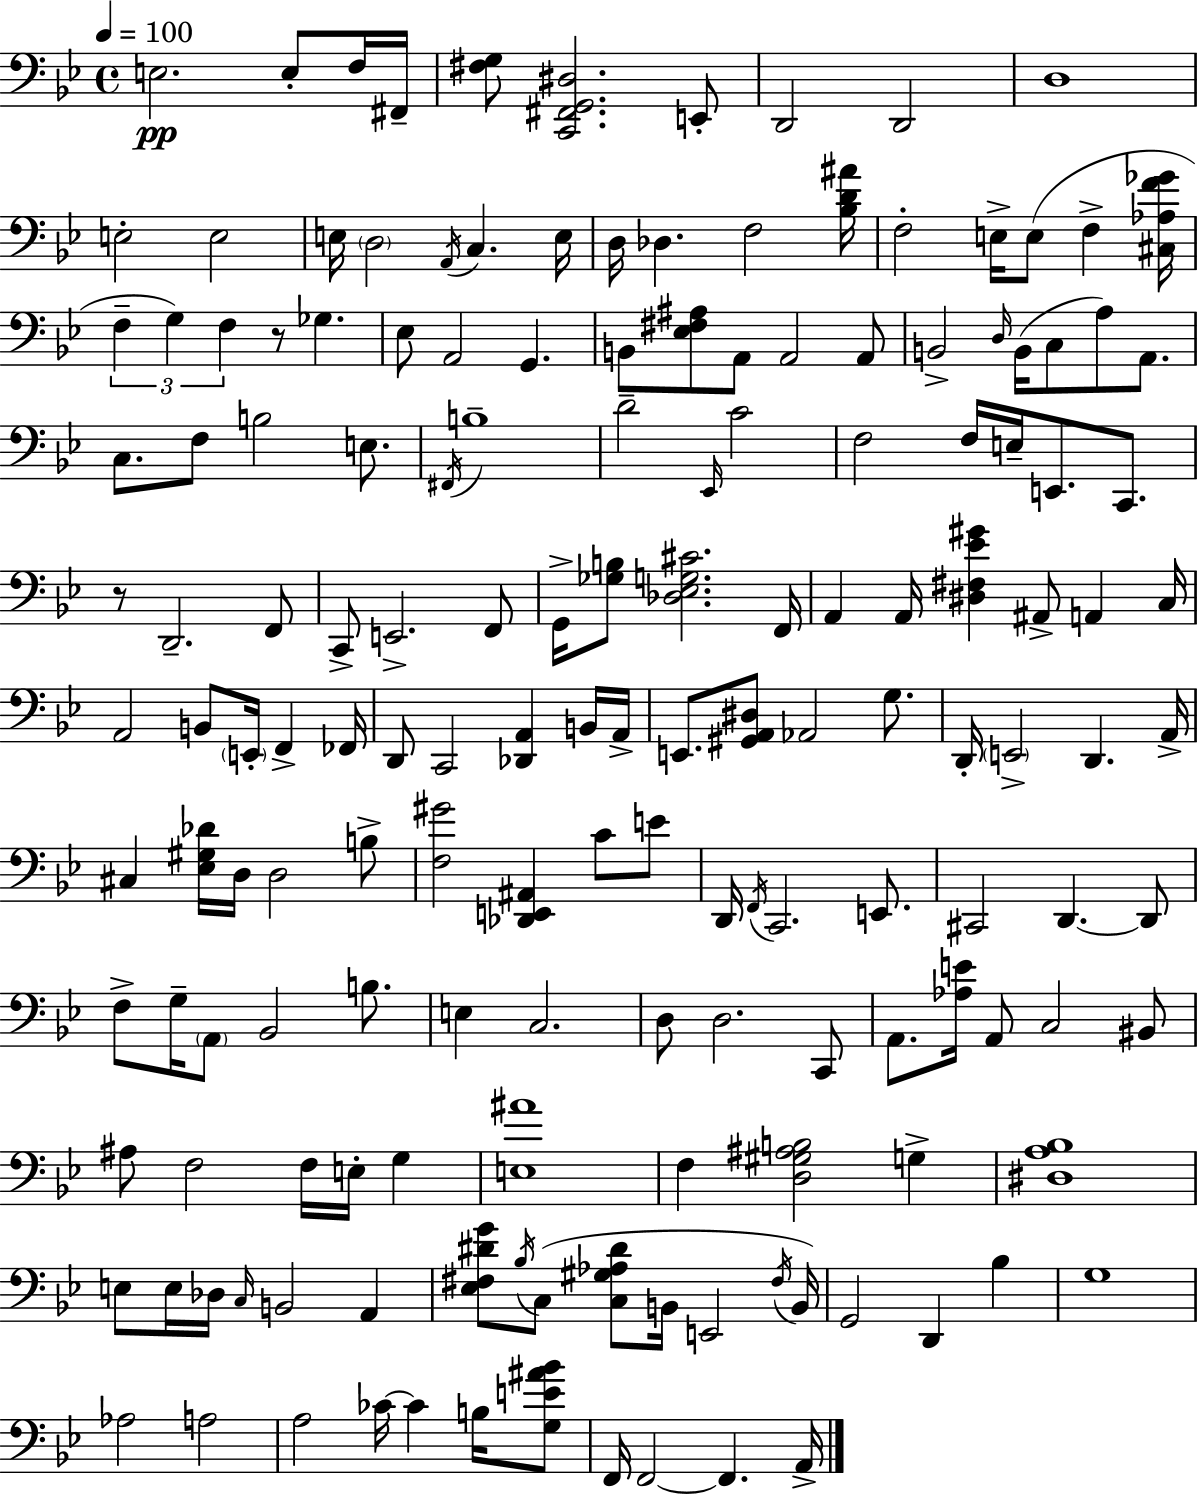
E3/h. E3/e F3/s F#2/s [F#3,G3]/e [C2,F#2,G2,D#3]/h. E2/e D2/h D2/h D3/w E3/h E3/h E3/s D3/h {A2/s} C3/q. E3/s D3/s Db3/q. F3/h [Bb3,D4,A#4]/s F3/h E3/s E3/e F3/q [C#3,Ab3,F4,Gb4]/s 3(F3/q G3/q F3/q) R/e Gb3/q. Eb3/e A2/h G2/q. B2/e [Eb3,F#3,A#3]/e A2/e A2/h A2/e B2/h {D3/s} B2/s C3/e A3/e A2/e. C3/e. F3/e B3/h E3/e. {F#2/s} B3/w D4/h {Eb2/s} C4/h F3/h F3/s E3/s E2/e. C2/e. R/e D2/h. F2/e C2/e E2/h. F2/e G2/s [Gb3,B3]/e [Db3,Eb3,G3,C#4]/h. F2/s A2/q A2/s [D#3,F#3,Eb4,G#4]/q A#2/e A2/q C3/s A2/h B2/e E2/s F2/q Fb2/s D2/e C2/h [Db2,A2]/q B2/s A2/s E2/e. [G#2,A2,D#3]/e Ab2/h G3/e. D2/s E2/h D2/q. A2/s C#3/q [Eb3,G#3,Db4]/s D3/s D3/h B3/e [F3,G#4]/h [Db2,E2,A#2]/q C4/e E4/e D2/s {F2/s} C2/h. E2/e. C#2/h D2/q. D2/e F3/e G3/s A2/e Bb2/h B3/e. E3/q C3/h. D3/e D3/h. C2/e A2/e. [Ab3,E4]/s A2/e C3/h B#2/e A#3/e F3/h F3/s E3/s G3/q [E3,A#4]/w F3/q [D3,G#3,A#3,B3]/h G3/q [D#3,A3,Bb3]/w E3/e E3/s Db3/s {C3/s} B2/h A2/q [Eb3,F#3,D#4,G4]/e {Bb3/s} C3/e [C3,G#3,Ab3,D#4]/e B2/s E2/h {F#3/s} B2/s G2/h D2/q Bb3/q G3/w Ab3/h A3/h A3/h Cb4/s Cb4/q B3/s [G3,E4,A#4,Bb4]/e F2/s F2/h F2/q. A2/s